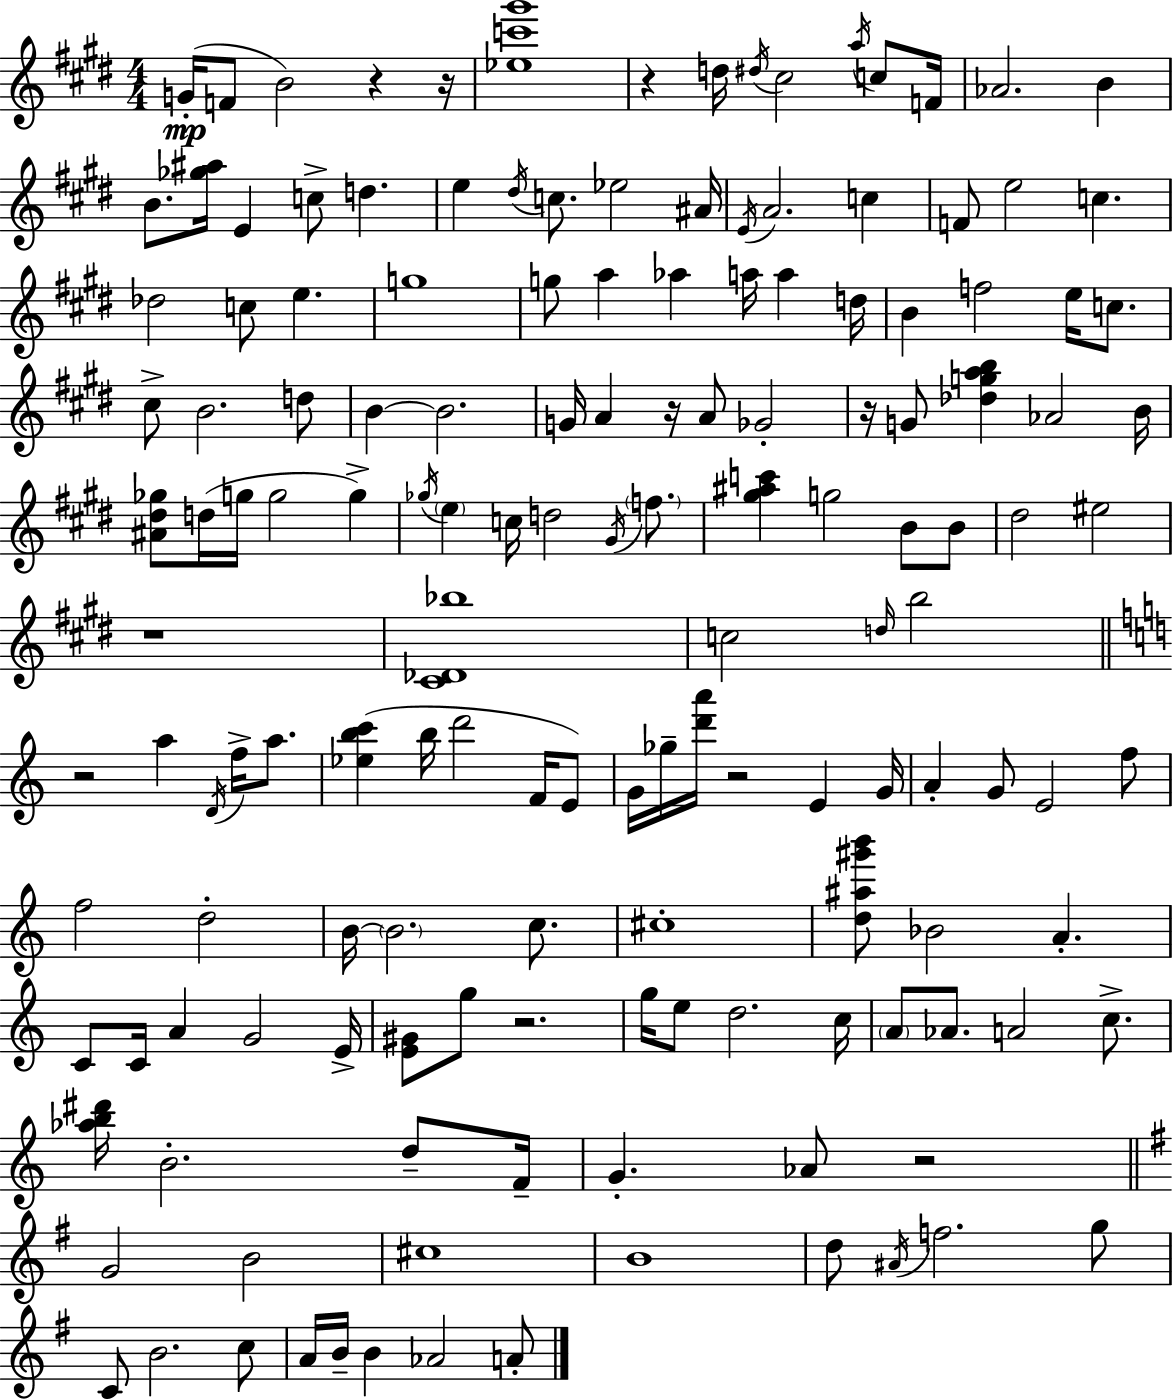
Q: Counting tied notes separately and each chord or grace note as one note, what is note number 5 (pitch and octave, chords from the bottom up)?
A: D5